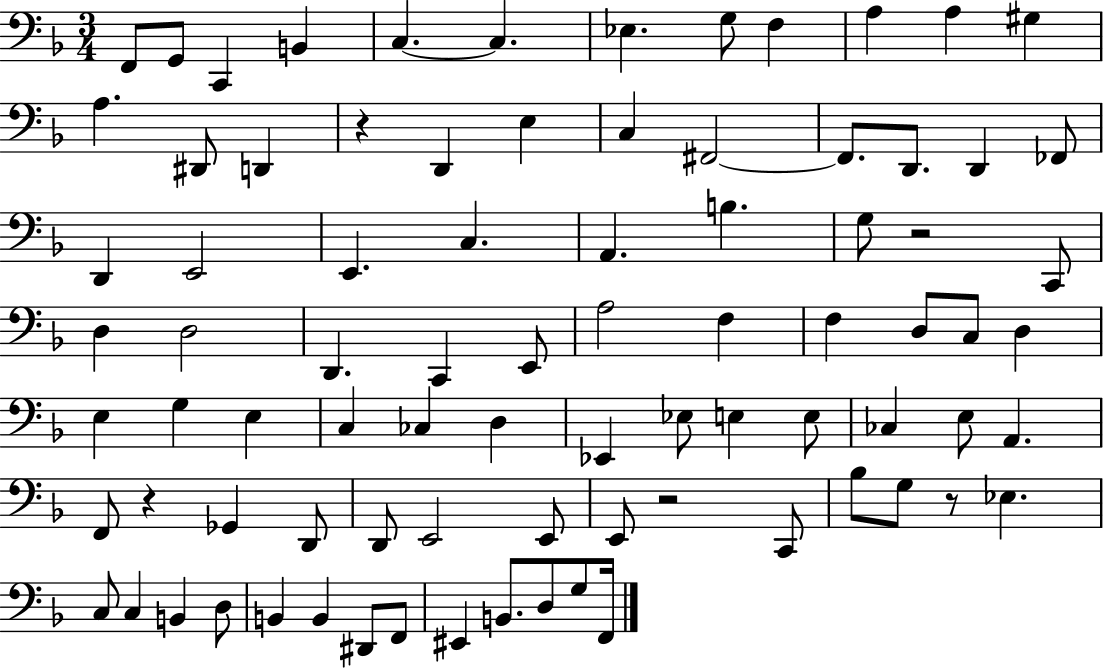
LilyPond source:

{
  \clef bass
  \numericTimeSignature
  \time 3/4
  \key f \major
  f,8 g,8 c,4 b,4 | c4.~ c4. | ees4. g8 f4 | a4 a4 gis4 | \break a4. dis,8 d,4 | r4 d,4 e4 | c4 fis,2~ | fis,8. d,8. d,4 fes,8 | \break d,4 e,2 | e,4. c4. | a,4. b4. | g8 r2 c,8 | \break d4 d2 | d,4. c,4 e,8 | a2 f4 | f4 d8 c8 d4 | \break e4 g4 e4 | c4 ces4 d4 | ees,4 ees8 e4 e8 | ces4 e8 a,4. | \break f,8 r4 ges,4 d,8 | d,8 e,2 e,8 | e,8 r2 c,8 | bes8 g8 r8 ees4. | \break c8 c4 b,4 d8 | b,4 b,4 dis,8 f,8 | eis,4 b,8. d8 g8 f,16 | \bar "|."
}